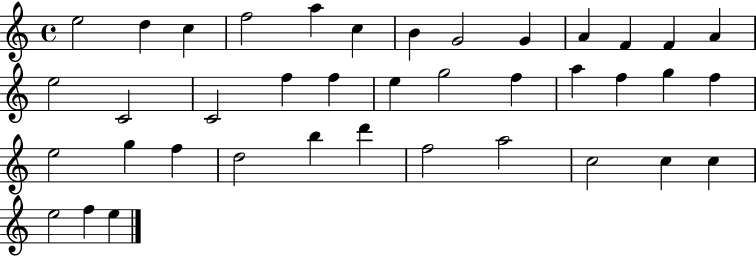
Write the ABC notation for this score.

X:1
T:
M:C
L:1/8
K:C
e4 d2 c2 | f4 a2 c2 | B2 G4 G2 | A2 F2 F2 A2 |
e4 C4 | C4 f2 f2 | e2 g4 f2 | a2 f2 g2 f2 |
e4 g2 f2 | d4 b2 d'2 | f4 a4 | c4 c2 c2 |
e4 f2 e2 |]